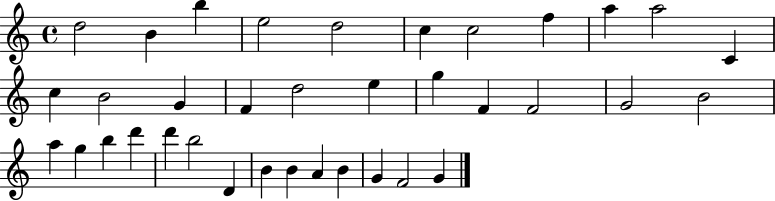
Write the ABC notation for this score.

X:1
T:
M:C
L:1/8
K:C
d4 B2 b2 | e4 d4 | c2 c4 f2 | a2 a4 C2 |
c2 B4 G2 | F2 d4 e2 | g2 F2 F4 | G4 B4 |
a2 g2 b2 d'2 | d'2 b4 D2 | B2 B2 A2 B2 | G2 F4 G2 |]